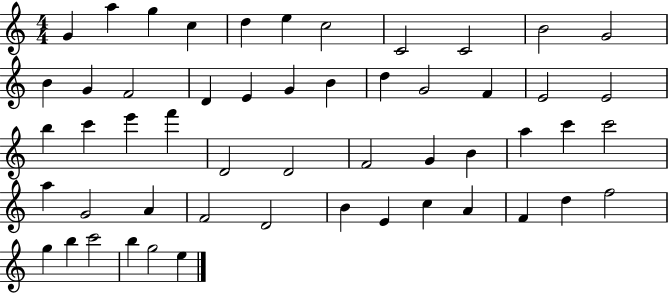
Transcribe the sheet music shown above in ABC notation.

X:1
T:
M:4/4
L:1/8
K:C
G2 a2 g2 c2 | d2 e2 c4 | C4 C4 | B4 G4 |
B2 G2 F4 | D2 E2 G2 B2 | d2 G4 F2 | E4 E4 |
b2 c'2 e'2 f'2 | D4 D4 | F4 G2 B2 | a2 c'2 c'4 |
a2 G4 A2 | F4 D4 | B2 E2 c2 A2 | F2 d2 f4 |
g2 b2 c'4 | b2 g4 e2 |]